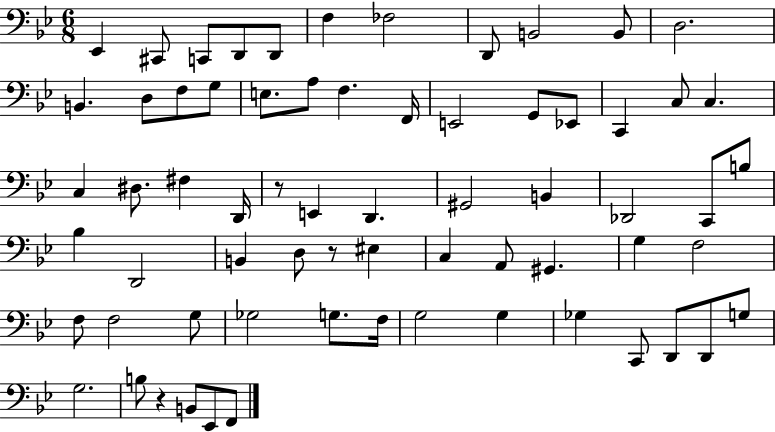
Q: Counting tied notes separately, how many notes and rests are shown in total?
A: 67